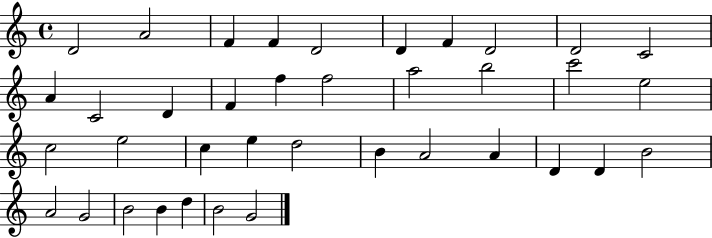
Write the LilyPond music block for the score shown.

{
  \clef treble
  \time 4/4
  \defaultTimeSignature
  \key c \major
  d'2 a'2 | f'4 f'4 d'2 | d'4 f'4 d'2 | d'2 c'2 | \break a'4 c'2 d'4 | f'4 f''4 f''2 | a''2 b''2 | c'''2 e''2 | \break c''2 e''2 | c''4 e''4 d''2 | b'4 a'2 a'4 | d'4 d'4 b'2 | \break a'2 g'2 | b'2 b'4 d''4 | b'2 g'2 | \bar "|."
}